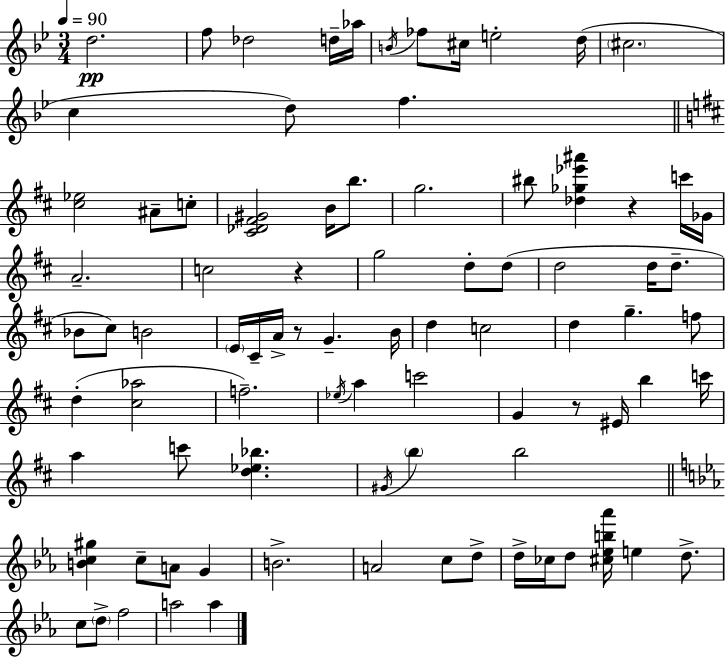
{
  \clef treble
  \numericTimeSignature
  \time 3/4
  \key bes \major
  \tempo 4 = 90
  d''2.\pp | f''8 des''2 d''16-- aes''16 | \acciaccatura { b'16 } fes''8 cis''16 e''2-. d''16( | \parenthesize cis''2. | \break c''4 d''8) f''4. | \bar "||" \break \key b \minor <cis'' ees''>2 ais'8-- c''8-. | <cis' des' fis' gis'>2 b'16 b''8. | g''2. | bis''8 <des'' ges'' ees''' ais'''>4 r4 c'''16 ges'16 | \break a'2.-- | c''2 r4 | g''2 d''8-. d''8( | d''2 d''16 d''8.-- | \break bes'8 cis''8) b'2 | \parenthesize e'16 cis'16-- a'16-> r8 g'4.-- b'16 | d''4 c''2 | d''4 g''4.-- f''8 | \break d''4-.( <cis'' aes''>2 | f''2.--) | \acciaccatura { ees''16 } a''4 c'''2 | g'4 r8 eis'16 b''4 c'''16 | \break a''4 c'''8 <d'' ees'' bes''>4. | \acciaccatura { gis'16 } \parenthesize b''4 b''2 | \bar "||" \break \key c \minor <b' c'' gis''>4 c''8-- a'8 g'4 | b'2.-> | a'2 c''8 d''8-> | d''16-> ces''16 d''8 <cis'' ees'' b'' aes'''>16 e''4 d''8.-> | \break c''8 \parenthesize d''8-> f''2 | a''2 a''4 | \bar "|."
}